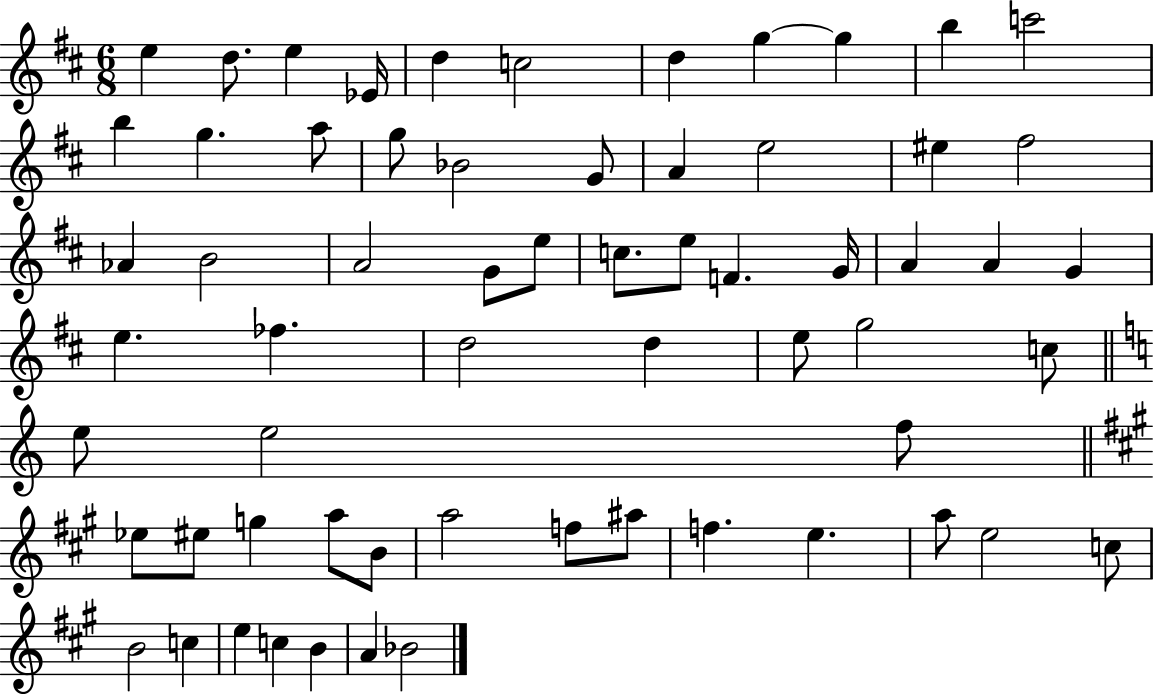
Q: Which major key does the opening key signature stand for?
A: D major